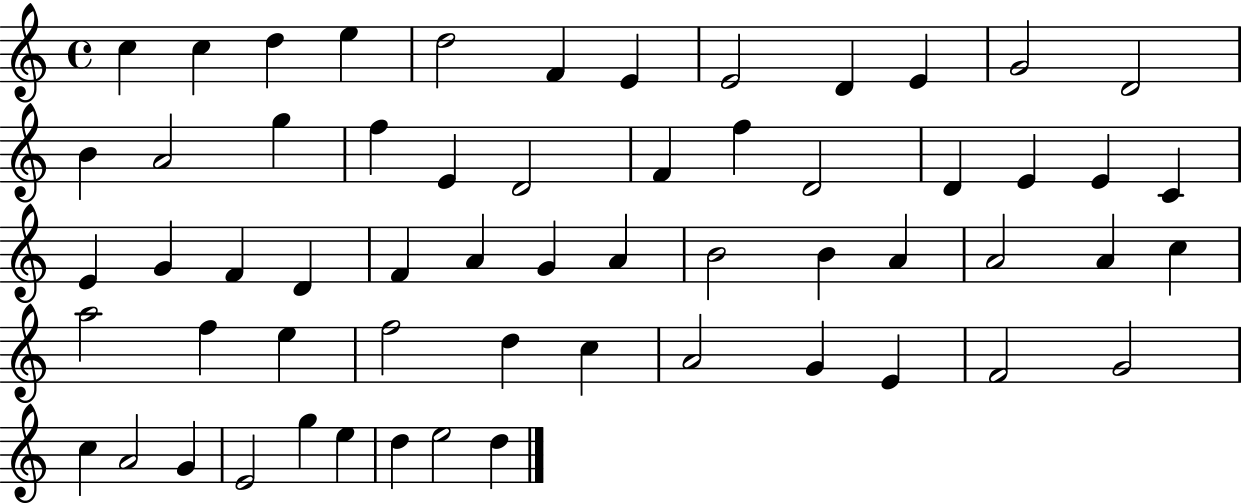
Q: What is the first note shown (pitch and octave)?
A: C5